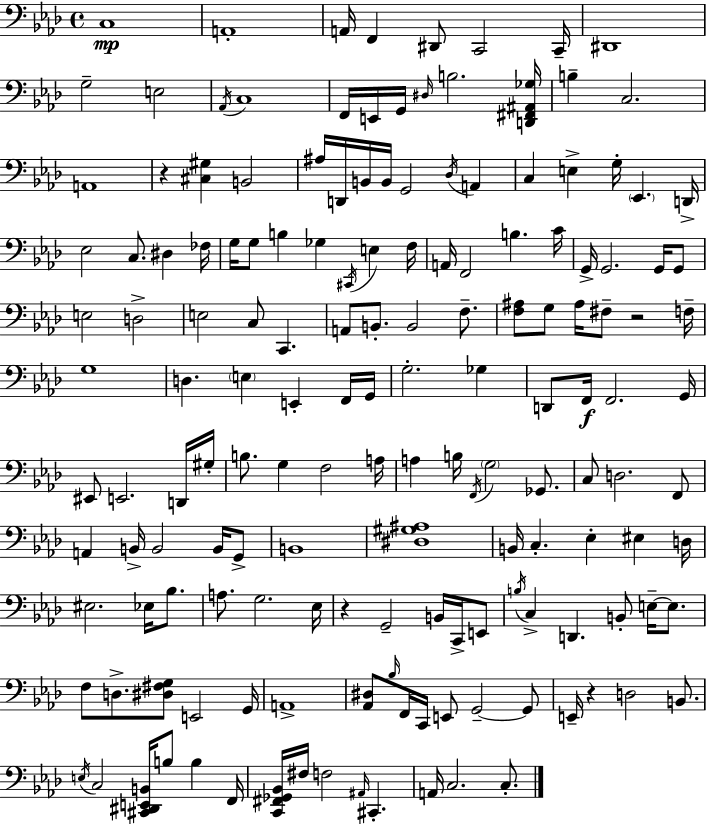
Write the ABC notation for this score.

X:1
T:
M:C
L:1/8
K:Fm clef=bass
!mp!C,8 | .=A,,8 | =A,,/2 F,,2 ^D,, C,,4 !tenuto!C,,/2 | ^D,,8 |
!tenuto!G,4 =E,4 | {/A,,/2} C,8 | F,,/2 =E,,/2 G,,/2 {^D,/2} =B,6 [=D,,^F,,^A,,_G,]/2 | !tenuto!=B,2 C,6 |
=A,,8 | z2 [^C,^G,]2 =B,,4 | ^A,/2 =D,,/2 =B,,/2 =B,,/2 G,,4 {/_D,/2} =A,,2 | C,2 !accent!=E,2 .G,/2 _E,,3 !accent!=D,,/2 |
E,4 C,3/2 ^D,2 _F,/2 | G,/2 G, =B,2 _G,2 {/^C,,/2} =E,2 F,/2 | =A,,/2 F,,4 =B,3 C/2 | !accent!G,,/2 G,,6 G,,/2 G,, |
=E,4 !accent!=D,4 | =E,4 C, C,,3 | =A,, .=B,,3/2 =B,,4 !tenuto!F,3/2 | [F,^A,] G, ^A,/2 !tenuto!^F, z4 !tenuto!=F,/2 |
G,8 | =D,3 =E,2 .=E,,2 F,,/2 G,,/2 | .G,6 _G,2 | =D,, !f!F,,/2 F,,6 G,,/2 |
^E,, =E,,6 =D,,/2 .^G,/2 | =B,3/2 G,2 F,4 =A,/2 | =A,2 =B,/2 {/F,,/2} G,4 _G,,3/2 | C, =D,6 F,, |
=A,,2 !accent!=B,,/2 =B,,4 =B,,/2 !accent!G,, | =B,,8 | [^D,^G,^A,]8 | =B,,/2 .C,3 .E,2 ^E,2 =D,/2 |
^E,6 _E,/2 B,3/2 | =A,3/2 G,6 E,/2 | z2 !tenuto!G,,4 =B,,/2 !accent!C,,/2 =E,, | {/=B,/2} !accent!C,2 =D,,3 .=B,, !tenuto!=E,/2- =E,3/2 |
F, !accent!=D,3/2 [^D,^F,G,] =E,,4 G,,/2 | !accent!=A,,8 | [A,,^D,] {B,/2} F,,/2 C,,/2 =E,, !tenuto!G,,4- G,, | !tenuto!=E,,/2 z2 =D,4 =B,,3/2 |
{/=E,/2} C,4 [^C,,^D,,=E,,=B,,]/2 =B, =B,2 F,,/2 | [C,,^F,,_G,,B,,]/2 ^F,/2 =F,4 {^A,,/2} .^C,,3 | =A,,/2 C,6 .C,3/2 |]